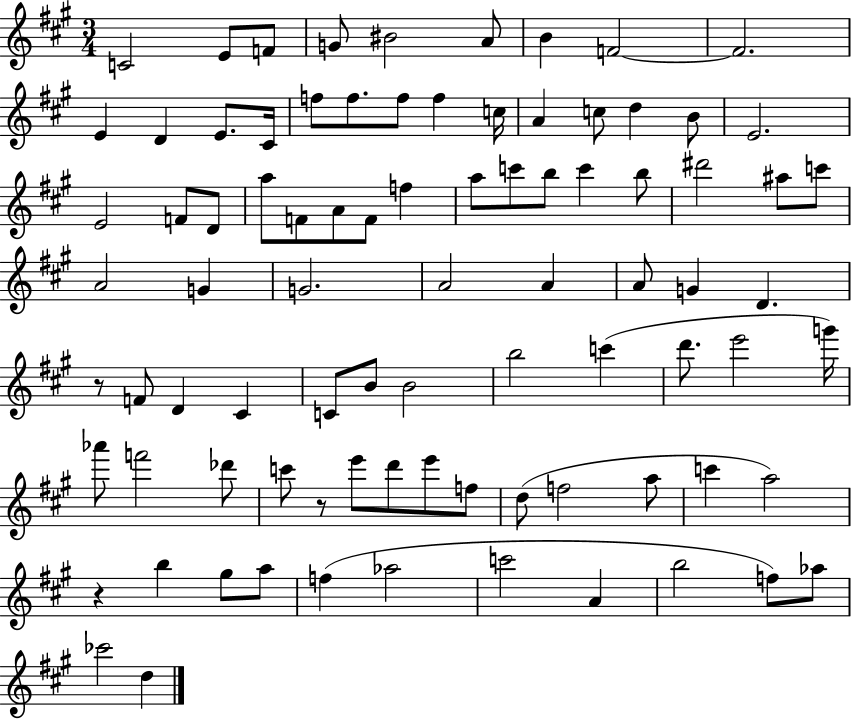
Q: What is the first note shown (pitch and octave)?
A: C4